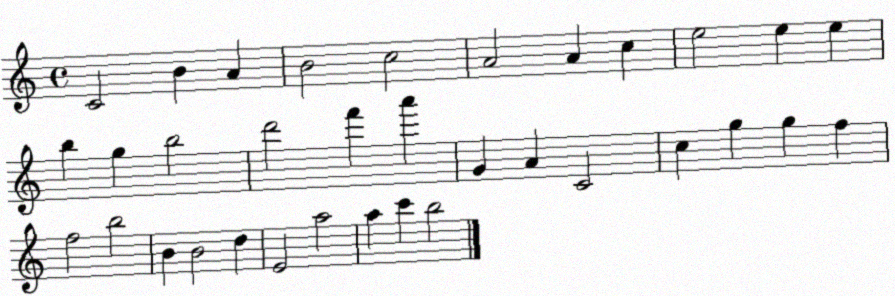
X:1
T:
M:C
L:1/8
K:C
C4 B2 A2 | B4 c4 | A4 A2 c2 | e4 e2 e2 |
b2 g2 b4 | d'4 f'2 a'2 | G2 A2 C4 | c2 g2 g2 f2 |
f4 b4 | B2 B4 d2 | E4 a4 | a2 c'2 b4 |]